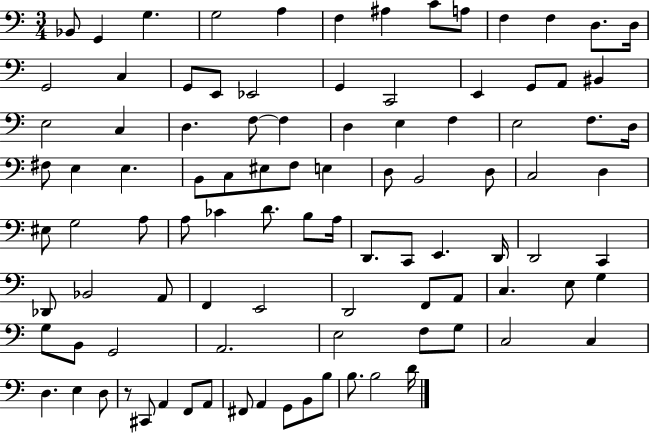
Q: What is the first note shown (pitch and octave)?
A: Bb2